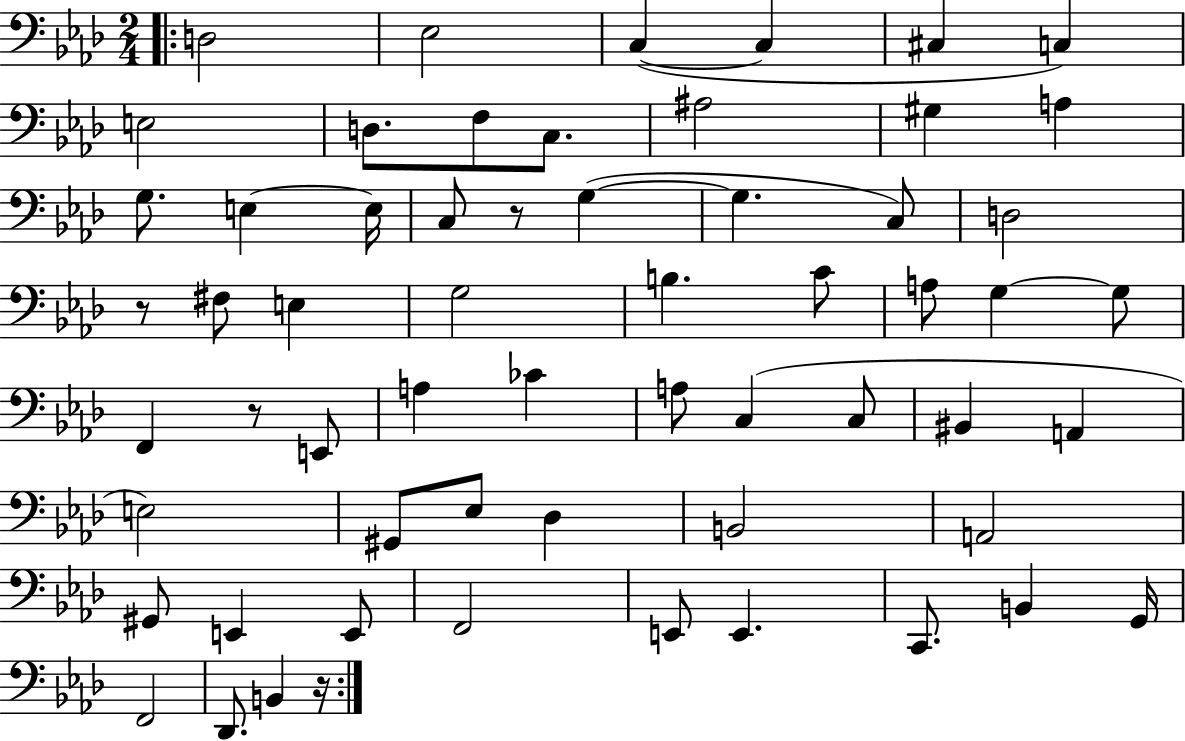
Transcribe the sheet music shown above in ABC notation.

X:1
T:
M:2/4
L:1/8
K:Ab clef=bass
|: =D,4 | E,4 | (C,2- C,2 | ^C,2 =C,2) |
=E,4 | =D,3/2 F, C,3/2 | ^A,4 | ^G,2 =A,2 |
G,3/2 =E,2- =E,/2 | C, z (G,2- | G,3 C,) | =D,4 |
z ^F, =E,2 | G,4 | =B,3 C | =A, G,2- G, |
F,,2 z =E,, | =A,2 _C2 | =A, (C,2 C, | ^B,,2 =A,,2 |
=E,4) | ^G,, E, D,2 | =B,,4 | =A,,4 |
^G,, =E,,2 =E,, | F,,4 | =E,, =E,,3 | C,,3/2 =B,,2 G,,/2 |
F,,4 | D,,3/2 =B,,2 z/2 :|